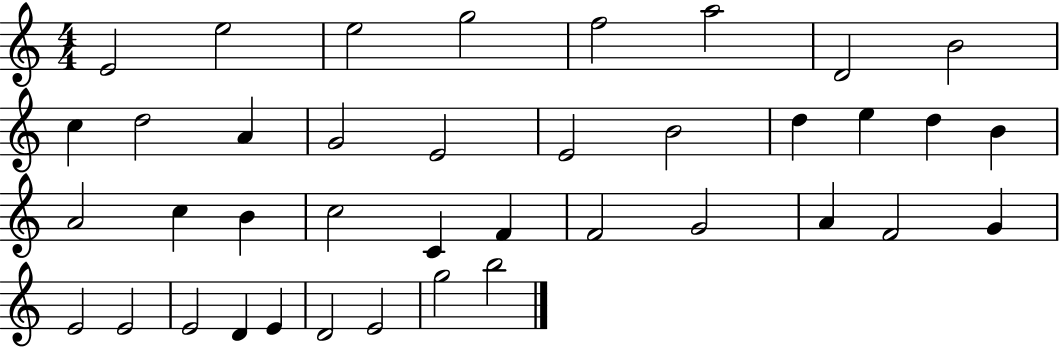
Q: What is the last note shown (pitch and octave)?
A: B5